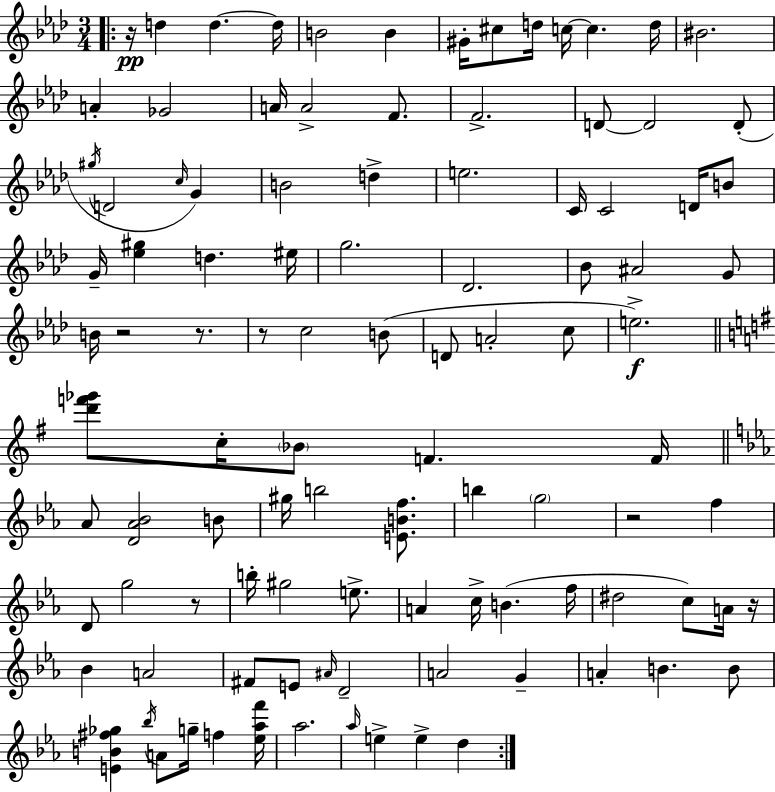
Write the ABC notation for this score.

X:1
T:
M:3/4
L:1/8
K:Ab
|: !pp!z/2 =d2 =d3- =d/2 | =B4 =B2 | .^G/2 ^c =d/2 =c/2- =c3 =d/2 | ^B6 |
.=A2 _G4 | =A/2 !accent!=A4 F3/2 | !accent!F6 | =D- =D4 (.=D |
{/^g/2} =D4 {c/2} =G2) | =B4 !accent!=d2 | =e6 | C/2 C4 =D/2 =B |
!tenuto!G/2 [e^g]2 =d3 ^e/2 | g6 | D6 | B ^A4 G |
=B/2 z4 z3/2 | z c4 (=B | =D .=A4 c | !f!!accent!=e6) ||
K:Em
[d'=f'_g'] .c/2 _B =F3 =F/2 ||
K:Eb
A [DAB]4 =B | ^g/2 =b4 [=E=Bf]3/2 | =b2 g4 | z4 f2 |
D g4 z | .=b/2 ^g4 !accent!=e3/2 | =A2 !accent!c/2 (=B3 f/2 | ^d4 c) =A/2 z/2 |
B2 =A4 | ^F =E {^A/2} !tenuto!D4 | =A4 !tenuto!G2 | .=A2 =B3 =B |
[=E=B^f_g]2 {/_b/2} =A !tenuto!=g/2 =f2 [_e_a=f']/2 | a6 | {a/2} !accent!=e2 !accent!=e2 d2 :|